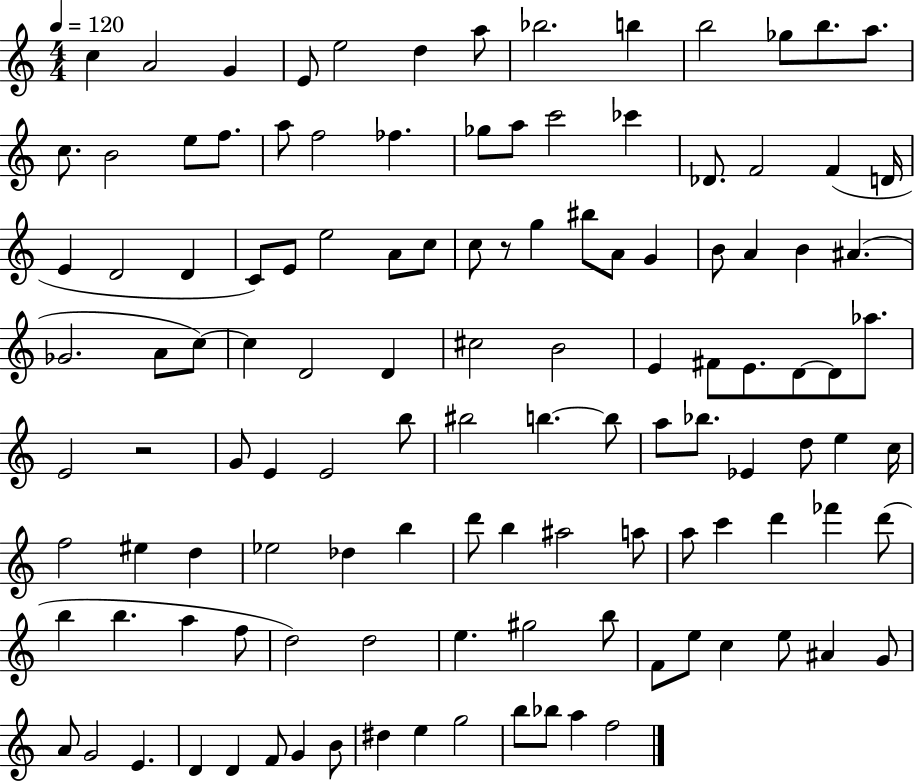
C5/q A4/h G4/q E4/e E5/h D5/q A5/e Bb5/h. B5/q B5/h Gb5/e B5/e. A5/e. C5/e. B4/h E5/e F5/e. A5/e F5/h Fb5/q. Gb5/e A5/e C6/h Cb6/q Db4/e. F4/h F4/q D4/s E4/q D4/h D4/q C4/e E4/e E5/h A4/e C5/e C5/e R/e G5/q B#5/e A4/e G4/q B4/e A4/q B4/q A#4/q. Gb4/h. A4/e C5/e C5/q D4/h D4/q C#5/h B4/h E4/q F#4/e E4/e. D4/e D4/e Ab5/e. E4/h R/h G4/e E4/q E4/h B5/e B#5/h B5/q. B5/e A5/e Bb5/e. Eb4/q D5/e E5/q C5/s F5/h E#5/q D5/q Eb5/h Db5/q B5/q D6/e B5/q A#5/h A5/e A5/e C6/q D6/q Fb6/q D6/e B5/q B5/q. A5/q F5/e D5/h D5/h E5/q. G#5/h B5/e F4/e E5/e C5/q E5/e A#4/q G4/e A4/e G4/h E4/q. D4/q D4/q F4/e G4/q B4/e D#5/q E5/q G5/h B5/e Bb5/e A5/q F5/h